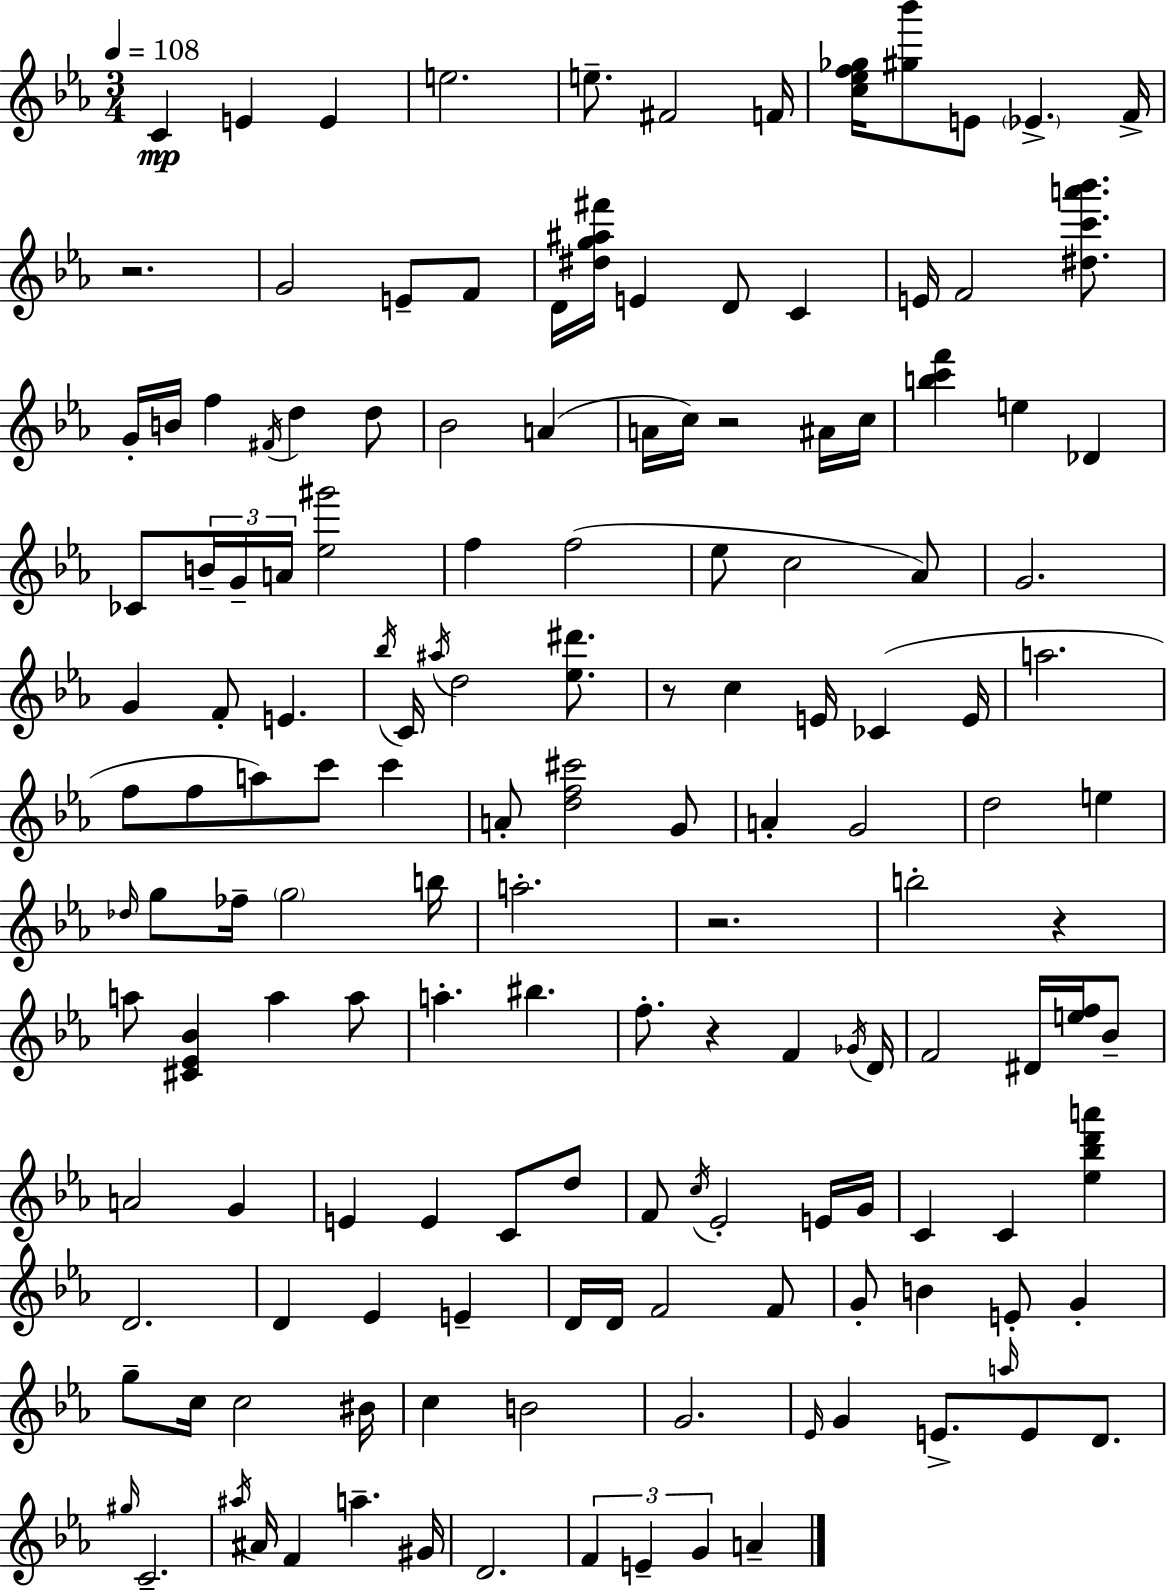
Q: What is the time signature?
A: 3/4